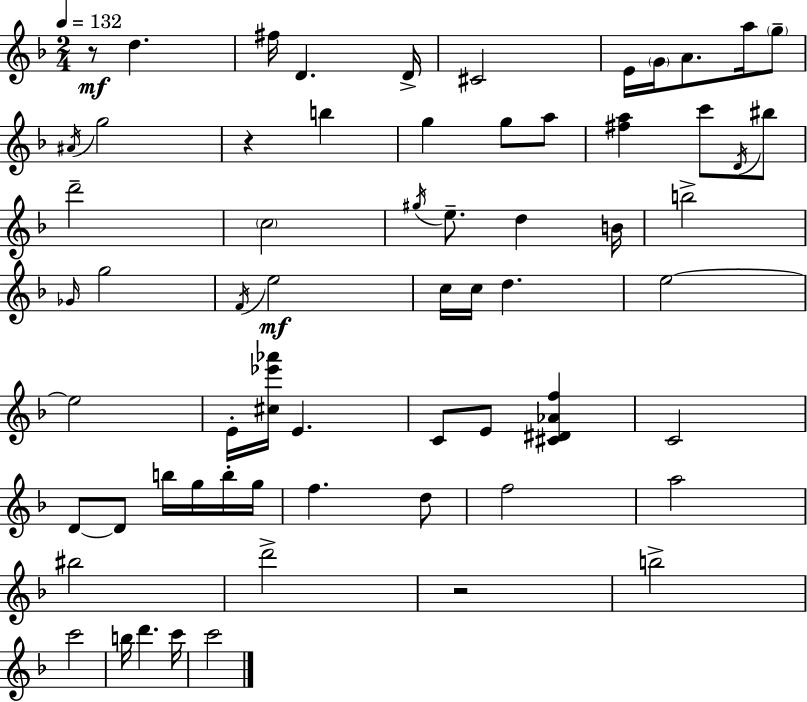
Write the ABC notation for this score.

X:1
T:
M:2/4
L:1/8
Q:1/4=132
K:F
!mf!z d3 | ^f/2 D3 !accent!D/2 | ^C4 | E/2 G/2 A3/2 a/2 !tenuto!g |
{/^A/2} g4 | z2 =b2 | g2 g a | [^fa]2 c' {/D/2} ^b |
!tenuto!d'4 | c4 | {/^g/2} !tenuto!e3/2 d2 =B/2 | !accent!=b4 |
{_G/2} =g4 | {/F/2} !mf!e4 | c/2 c/2 d3 | e4- |
e4 | .E/2 [^c_e'_a']/2 =E3 | C E [^C^D_Af]2 | C4 |
D- D =b/2 g/2 .=b/2 g/2 | f3 d | f4 | a4 |
^b4 | !accent!d'4 | z4 | !accent!=b4 |
c'4 | =b/2 d'3 c'/2 | c'4 |]